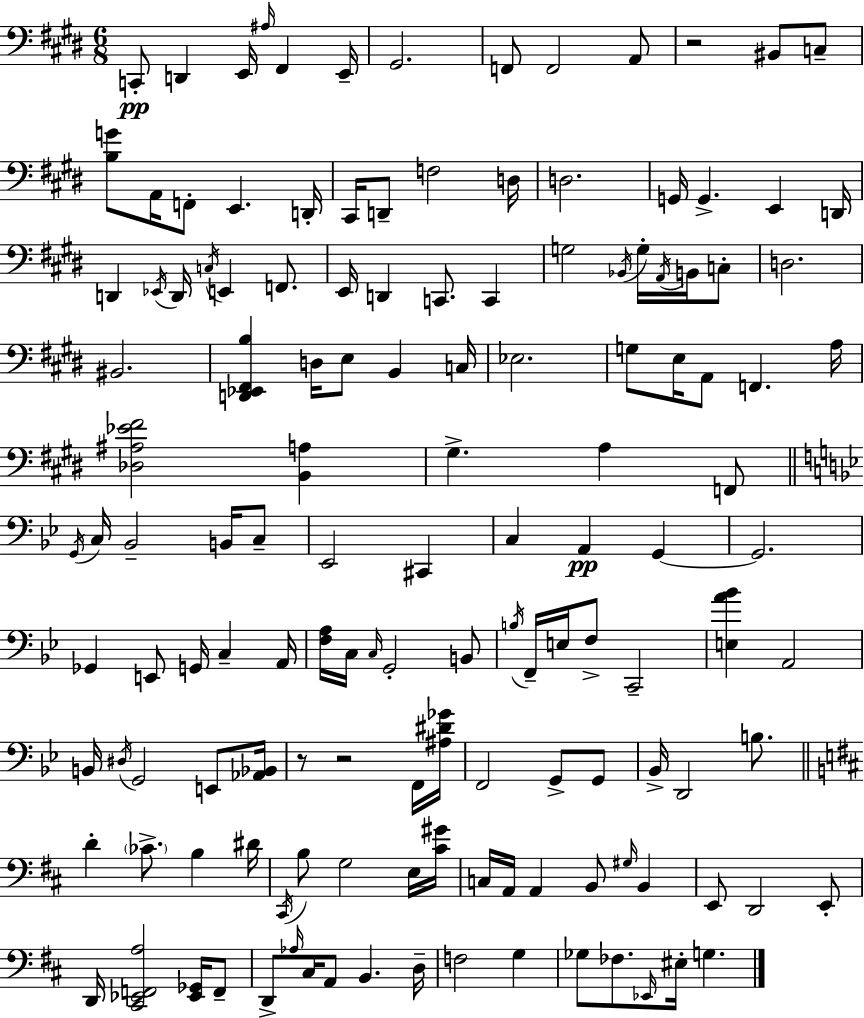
X:1
T:
M:6/8
L:1/8
K:E clef=bass
!pp!.=C,, =D,,2 E,,/2 {^A,/2} F,,2 !tenuto!E,,/2 | G,,6 | =F,, =F,,4 A,, | z4 ^B,, !tenuto!=C, |
[B,=G] A,,/2 .=F,, E,,3 .=D,,/2 | C,,/2 !tenuto!=D,, =F,4 =D,/2 | =D,6 | =G,,/2 !accent!=G,,3 E,,2 =D,,/2 |
=D,,2 {/_E,,/2} =D,,/2 {/=C,/2} =E,,2 =F,,3/2 | E,,/2 =D,,2 =C,,3/2 =C,,2 | =G,4 {/_B,,/2} .=G,/2 {/A,,/2} =B,,/2 .=C, | =D,6 |
^B,,6 | [=D,,_E,,F,,B,]2 =D,/2 =E, B,,2 =C,/2 | _E,6 | =G, E,/2 A,, =F,,3 A,/2 |
[_D,^A,_EF]4 [B,,=A,]2 | !accent!G,3 A,2 =F,, ||
K:Gm clef=bass
{/G,,/2} C,/2 !tenuto!B,,4 =B,,/2 !tenuto!C, | E,,4 ^C,,2 | C,2 !pp!A,,2 G,,2- | G,,6 |
_G,,2 =E,, =G,,/2 !tenuto!C,2 A,,/2 | [F,A,]/2 C,/2 {C,/2} .G,,4 =B,, | {/=B,/2} !tenuto!F,,/2 =E,/2 !accent!F, !tenuto!C,,4 | [=E,AB]2 A,,4 |
=B,,/2 {/^D,/2} G,,4 =E,, [_A,,_B,,]/2 | z z4 F,,/2 [^A,^D_G]/2 | F,,4 !accent!G,, G,, | !accent!B,,/2 D,,4 =B,3/2 ||
K:D clef=bass
.D2 !accent!_C3/2 B,2 ^D/2 | {/C,,/2} B, G,4 E,/2 [C^G]/2 | =C,/2 A,,/2 A,,2 B,, {^G,/2} B,,2 | E,, D,,4 .E,, |
D,,/2 [C,,_E,,=F,,A,]4 [_E,,_G,,]/2 !tenuto!=F,, | !accent!D,, {_A,/2} C,/2 =A,, B,,3 !tenuto!D,/2 | =F,4 G,2 | _G, _F,3/2 {_E,,/2} .^E,/2 =G,3 |]